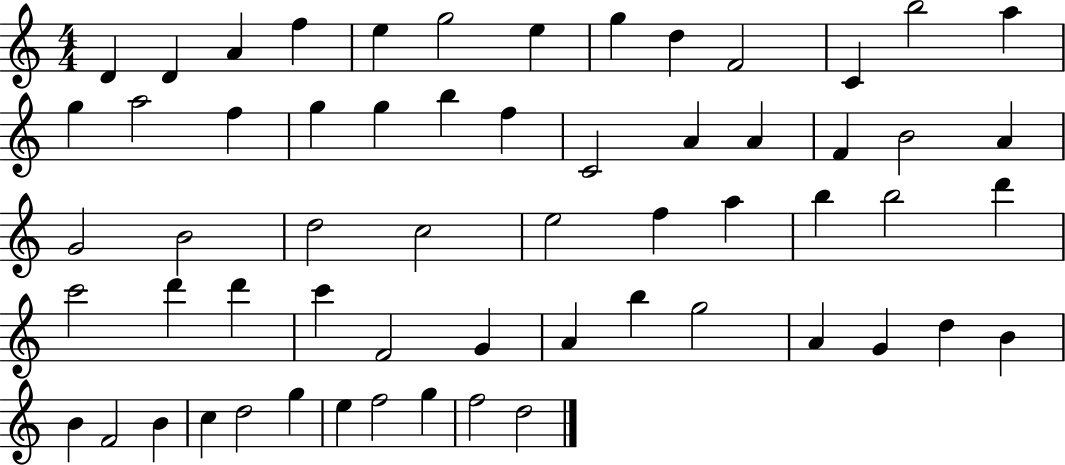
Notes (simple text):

D4/q D4/q A4/q F5/q E5/q G5/h E5/q G5/q D5/q F4/h C4/q B5/h A5/q G5/q A5/h F5/q G5/q G5/q B5/q F5/q C4/h A4/q A4/q F4/q B4/h A4/q G4/h B4/h D5/h C5/h E5/h F5/q A5/q B5/q B5/h D6/q C6/h D6/q D6/q C6/q F4/h G4/q A4/q B5/q G5/h A4/q G4/q D5/q B4/q B4/q F4/h B4/q C5/q D5/h G5/q E5/q F5/h G5/q F5/h D5/h